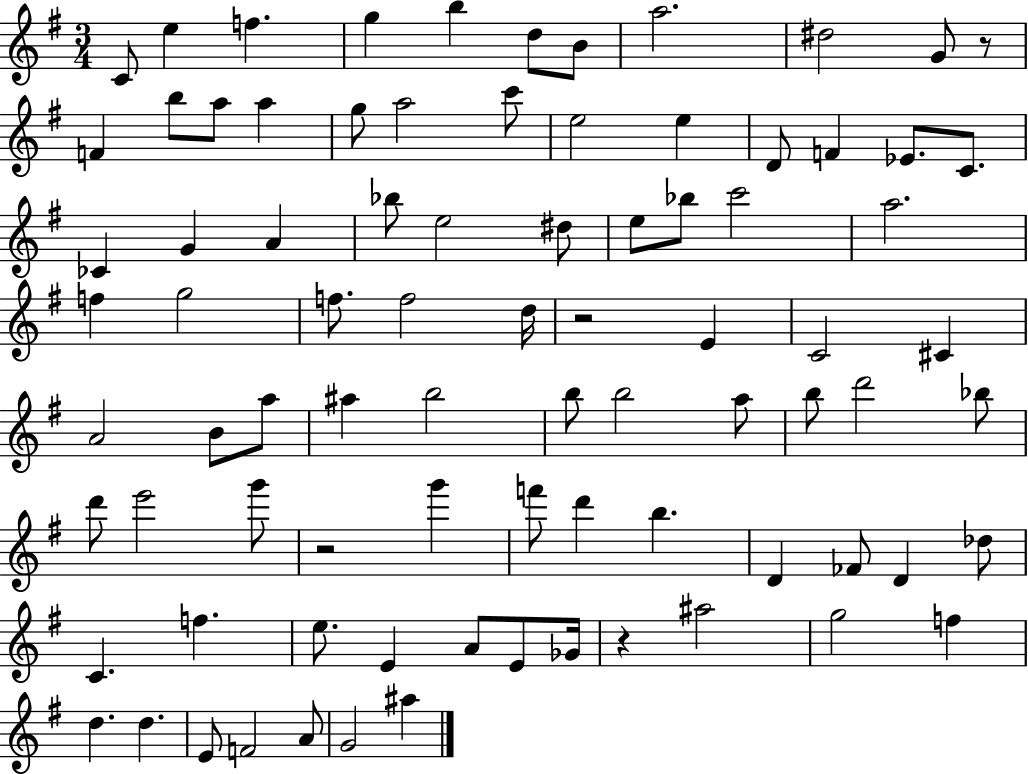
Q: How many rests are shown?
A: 4